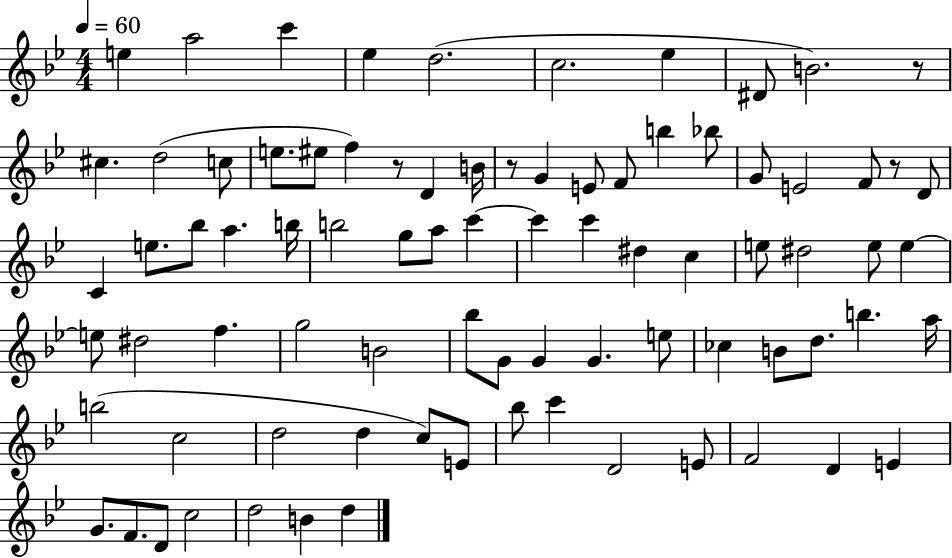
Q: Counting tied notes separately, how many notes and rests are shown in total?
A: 82